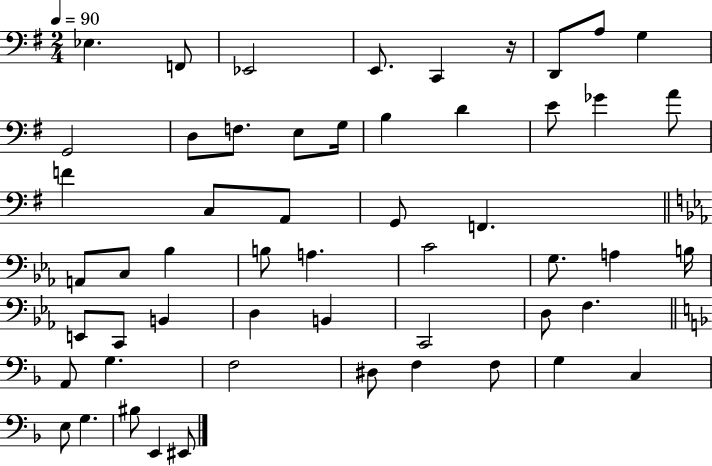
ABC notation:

X:1
T:
M:2/4
L:1/8
Q:1/4=90
K:G clef=bass
_E,3 =F,, | _E,,4 | E,,3/2 C,,2 z/2 | D,, A, G,2 |
G,,4 | D, =F,3/2 E, G,/2 | B,2 D2 | E _G2 A |
=F2 C, A,, | G,, =F,,3 ||
K:Cm clef=bass
=A,, C, B,2 | =B, =A,3 | C4 | G,3/2 =A,2 =B,/2 |
=E,, C,, =B,,2 | D,2 =B,,2 | C,,4 | D, F,3 ||
K:Dm clef=bass
A,, G,3 | F,4 | ^D, F,2 F, | G,2 C,2 |
E, G,3 | ^B, E,,2 ^E,, |]